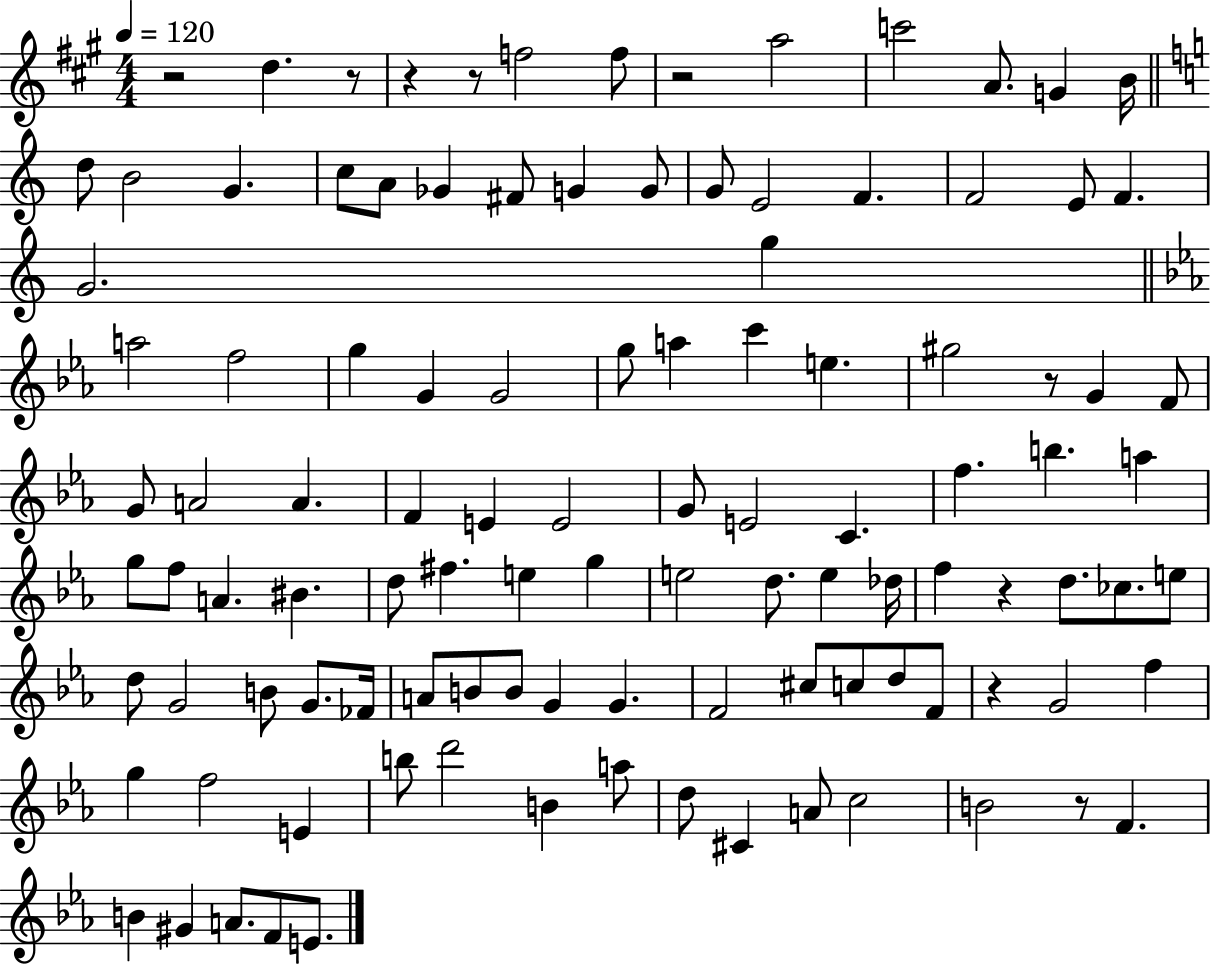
R/h D5/q. R/e R/q R/e F5/h F5/e R/h A5/h C6/h A4/e. G4/q B4/s D5/e B4/h G4/q. C5/e A4/e Gb4/q F#4/e G4/q G4/e G4/e E4/h F4/q. F4/h E4/e F4/q. G4/h. G5/q A5/h F5/h G5/q G4/q G4/h G5/e A5/q C6/q E5/q. G#5/h R/e G4/q F4/e G4/e A4/h A4/q. F4/q E4/q E4/h G4/e E4/h C4/q. F5/q. B5/q. A5/q G5/e F5/e A4/q. B#4/q. D5/e F#5/q. E5/q G5/q E5/h D5/e. E5/q Db5/s F5/q R/q D5/e. Cb5/e. E5/e D5/e G4/h B4/e G4/e. Fb4/s A4/e B4/e B4/e G4/q G4/q. F4/h C#5/e C5/e D5/e F4/e R/q G4/h F5/q G5/q F5/h E4/q B5/e D6/h B4/q A5/e D5/e C#4/q A4/e C5/h B4/h R/e F4/q. B4/q G#4/q A4/e. F4/e E4/e.